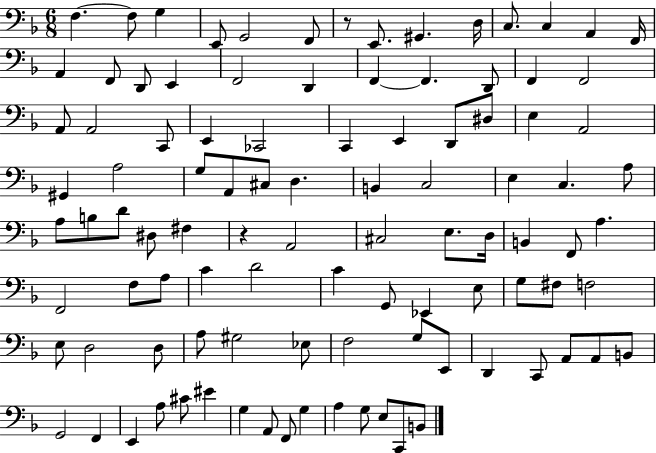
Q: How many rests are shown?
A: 2